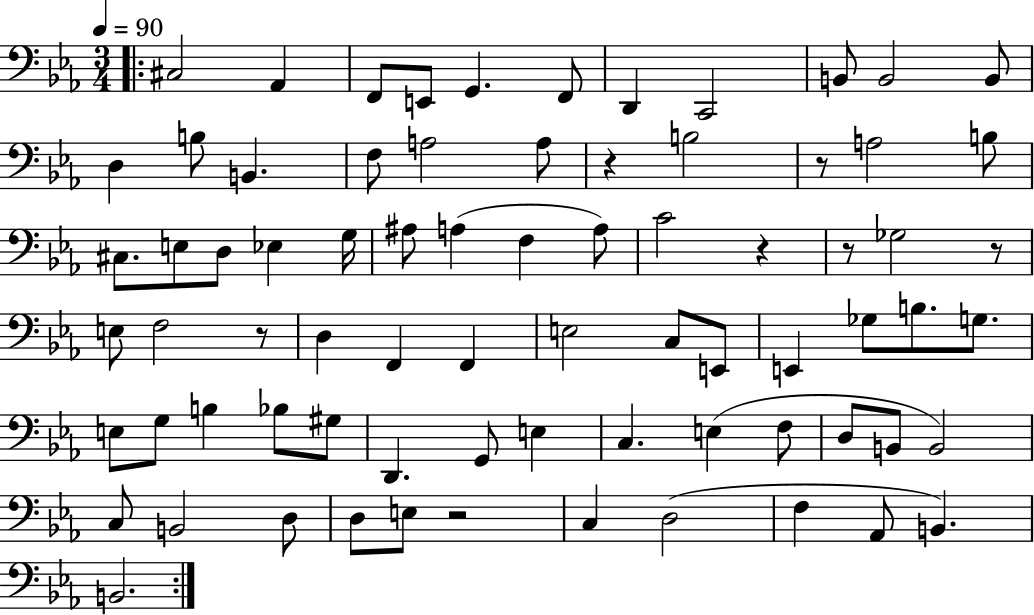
C#3/h Ab2/q F2/e E2/e G2/q. F2/e D2/q C2/h B2/e B2/h B2/e D3/q B3/e B2/q. F3/e A3/h A3/e R/q B3/h R/e A3/h B3/e C#3/e. E3/e D3/e Eb3/q G3/s A#3/e A3/q F3/q A3/e C4/h R/q R/e Gb3/h R/e E3/e F3/h R/e D3/q F2/q F2/q E3/h C3/e E2/e E2/q Gb3/e B3/e. G3/e. E3/e G3/e B3/q Bb3/e G#3/e D2/q. G2/e E3/q C3/q. E3/q F3/e D3/e B2/e B2/h C3/e B2/h D3/e D3/e E3/e R/h C3/q D3/h F3/q Ab2/e B2/q. B2/h.